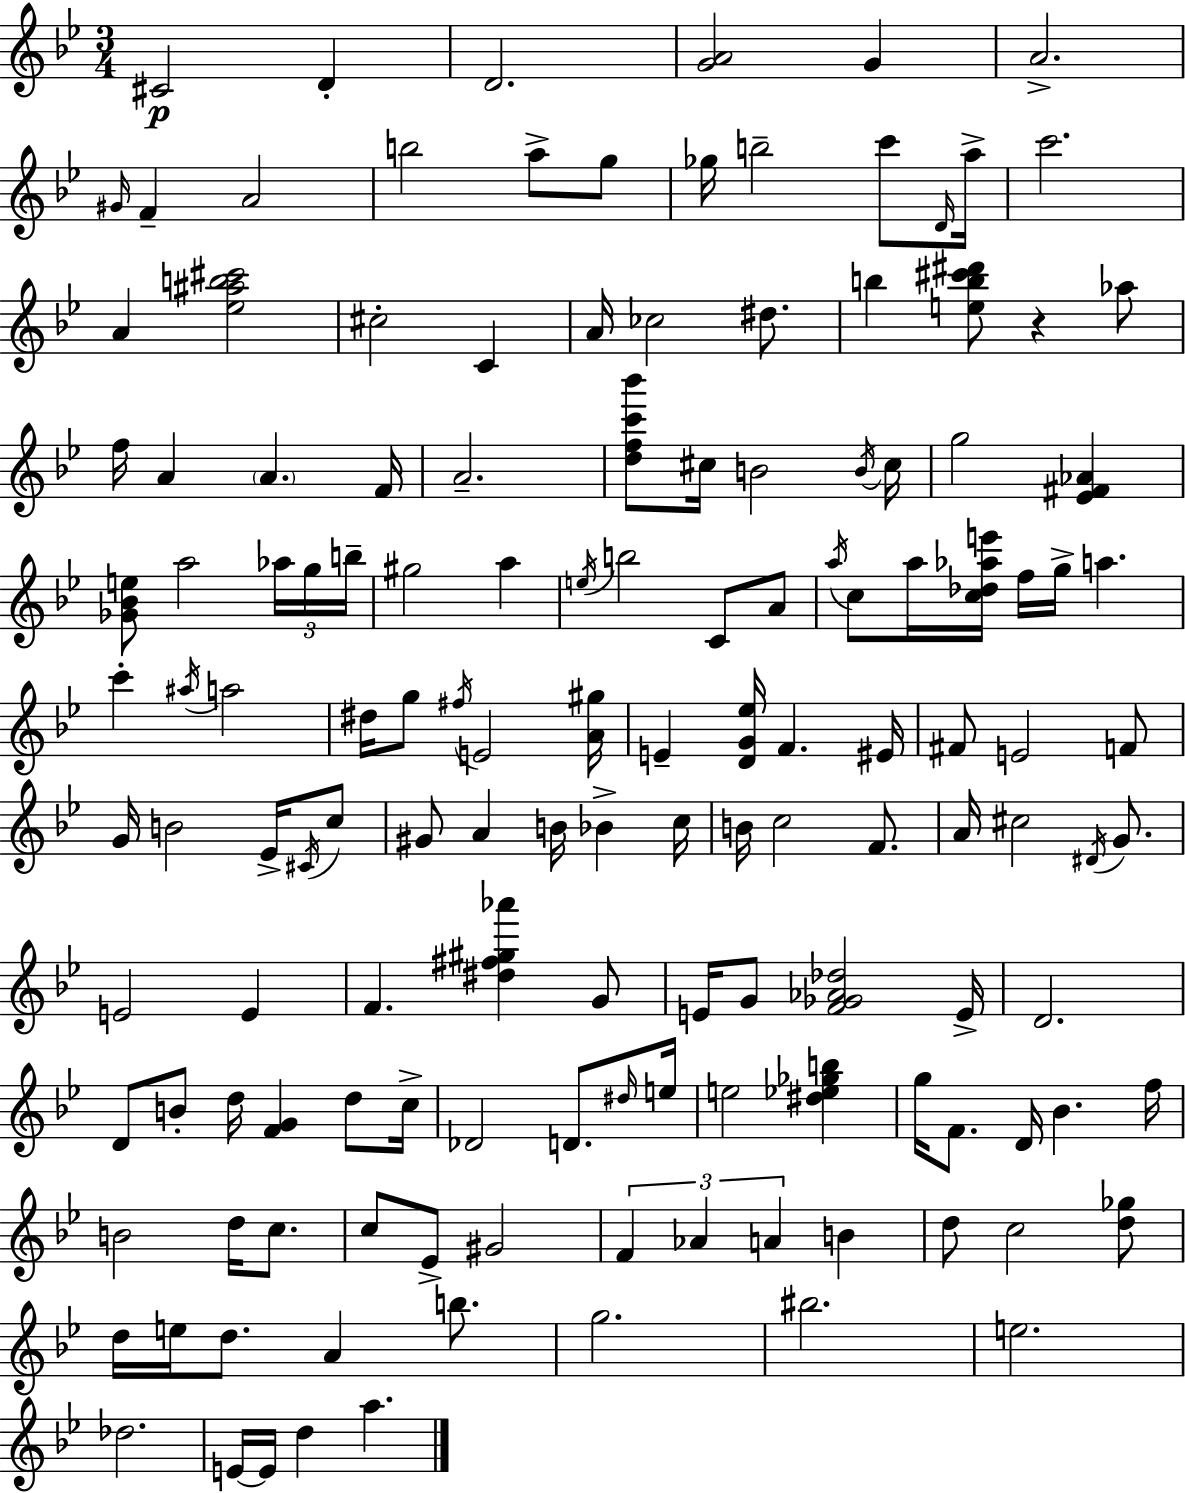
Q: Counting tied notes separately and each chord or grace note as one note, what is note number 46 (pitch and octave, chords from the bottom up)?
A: G#5